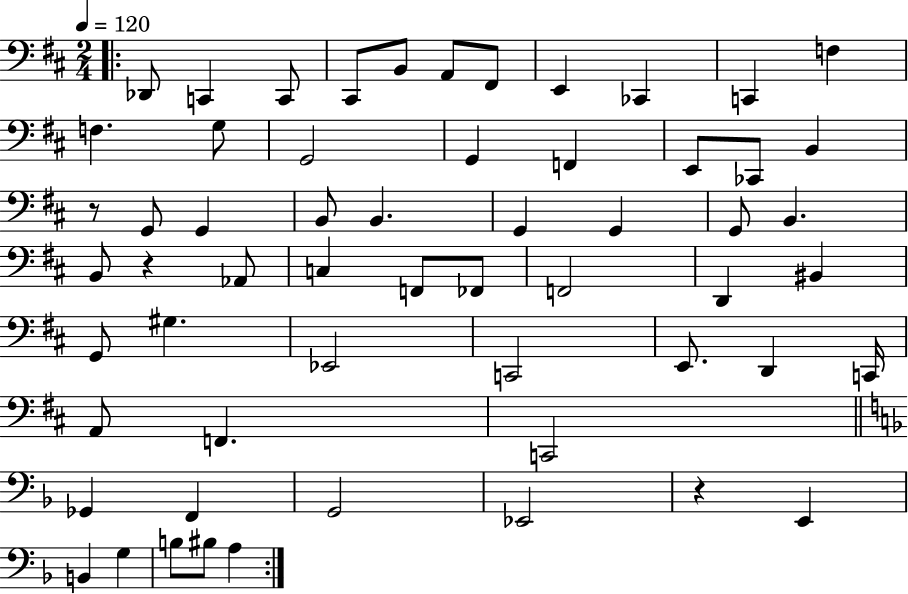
{
  \clef bass
  \numericTimeSignature
  \time 2/4
  \key d \major
  \tempo 4 = 120
  \repeat volta 2 { \bar ".|:" des,8 c,4 c,8 | cis,8 b,8 a,8 fis,8 | e,4 ces,4 | c,4 f4 | \break f4. g8 | g,2 | g,4 f,4 | e,8 ces,8 b,4 | \break r8 g,8 g,4 | b,8 b,4. | g,4 g,4 | g,8 b,4. | \break b,8 r4 aes,8 | c4 f,8 fes,8 | f,2 | d,4 bis,4 | \break g,8 gis4. | ees,2 | c,2 | e,8. d,4 c,16 | \break a,8 f,4. | c,2 | \bar "||" \break \key d \minor ges,4 f,4 | g,2 | ees,2 | r4 e,4 | \break b,4 g4 | b8 bis8 a4 | }
}